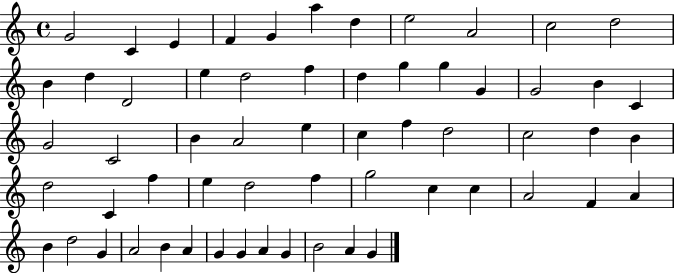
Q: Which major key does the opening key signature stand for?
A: C major